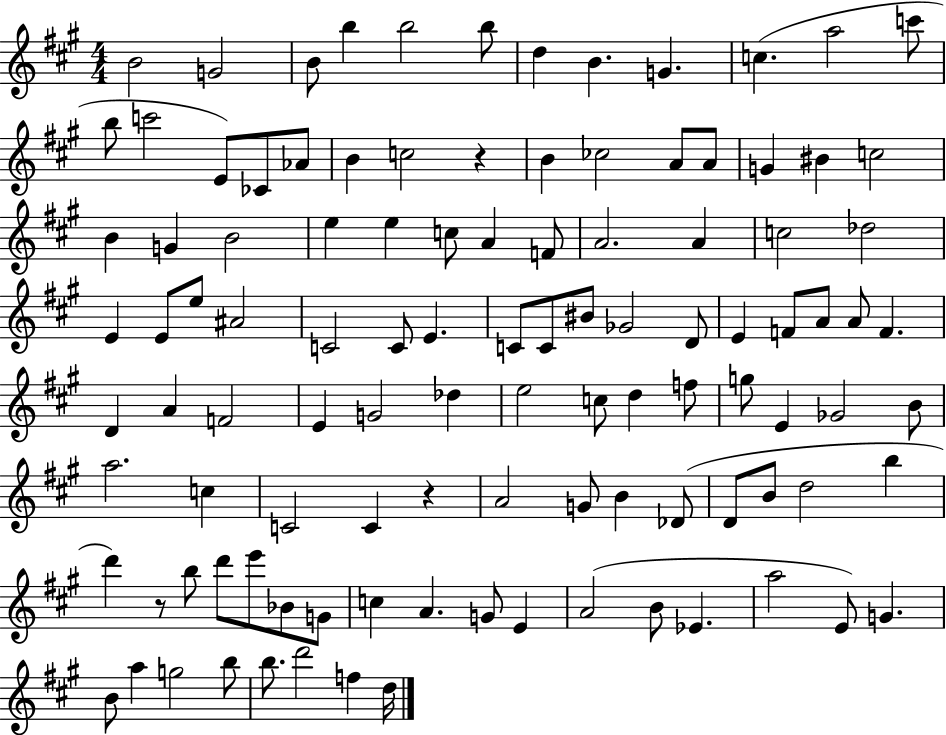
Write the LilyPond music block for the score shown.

{
  \clef treble
  \numericTimeSignature
  \time 4/4
  \key a \major
  b'2 g'2 | b'8 b''4 b''2 b''8 | d''4 b'4. g'4. | c''4.( a''2 c'''8 | \break b''8 c'''2 e'8) ces'8 aes'8 | b'4 c''2 r4 | b'4 ces''2 a'8 a'8 | g'4 bis'4 c''2 | \break b'4 g'4 b'2 | e''4 e''4 c''8 a'4 f'8 | a'2. a'4 | c''2 des''2 | \break e'4 e'8 e''8 ais'2 | c'2 c'8 e'4. | c'8 c'8 bis'8 ges'2 d'8 | e'4 f'8 a'8 a'8 f'4. | \break d'4 a'4 f'2 | e'4 g'2 des''4 | e''2 c''8 d''4 f''8 | g''8 e'4 ges'2 b'8 | \break a''2. c''4 | c'2 c'4 r4 | a'2 g'8 b'4 des'8( | d'8 b'8 d''2 b''4 | \break d'''4) r8 b''8 d'''8 e'''8 bes'8 g'8 | c''4 a'4. g'8 e'4 | a'2( b'8 ees'4. | a''2 e'8) g'4. | \break b'8 a''4 g''2 b''8 | b''8. d'''2 f''4 d''16 | \bar "|."
}